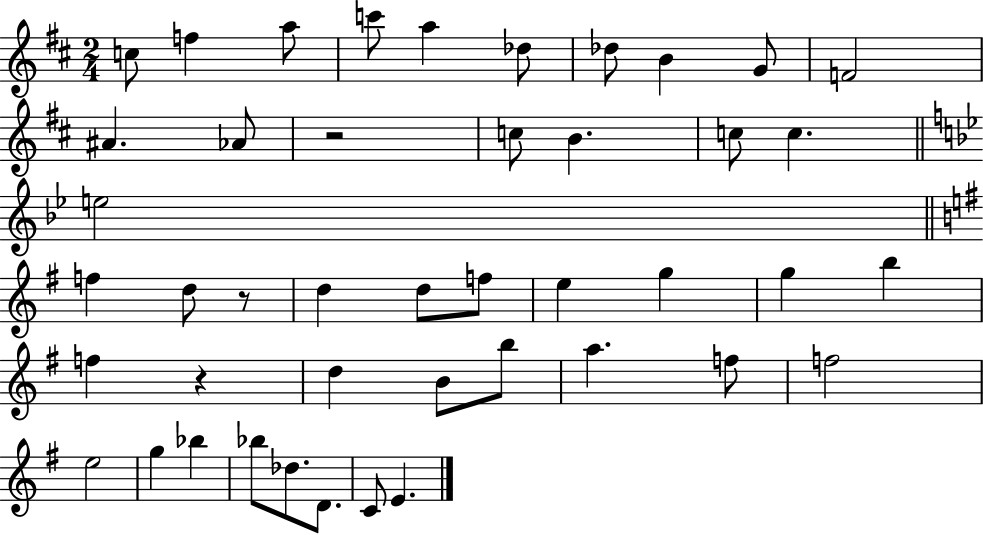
C5/e F5/q A5/e C6/e A5/q Db5/e Db5/e B4/q G4/e F4/h A#4/q. Ab4/e R/h C5/e B4/q. C5/e C5/q. E5/h F5/q D5/e R/e D5/q D5/e F5/e E5/q G5/q G5/q B5/q F5/q R/q D5/q B4/e B5/e A5/q. F5/e F5/h E5/h G5/q Bb5/q Bb5/e Db5/e. D4/e. C4/e E4/q.